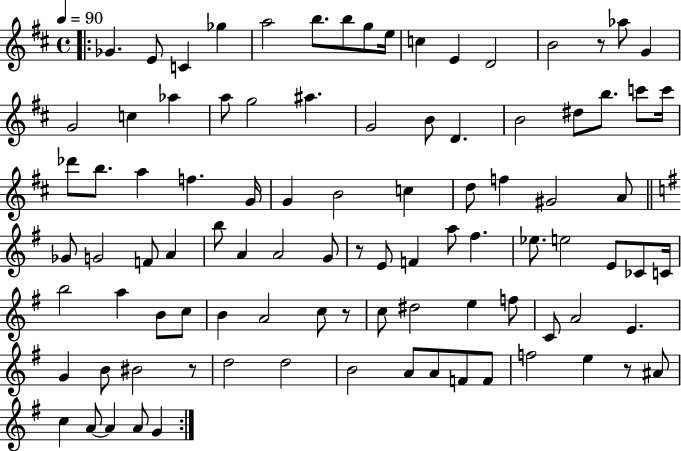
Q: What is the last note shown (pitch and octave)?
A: G4